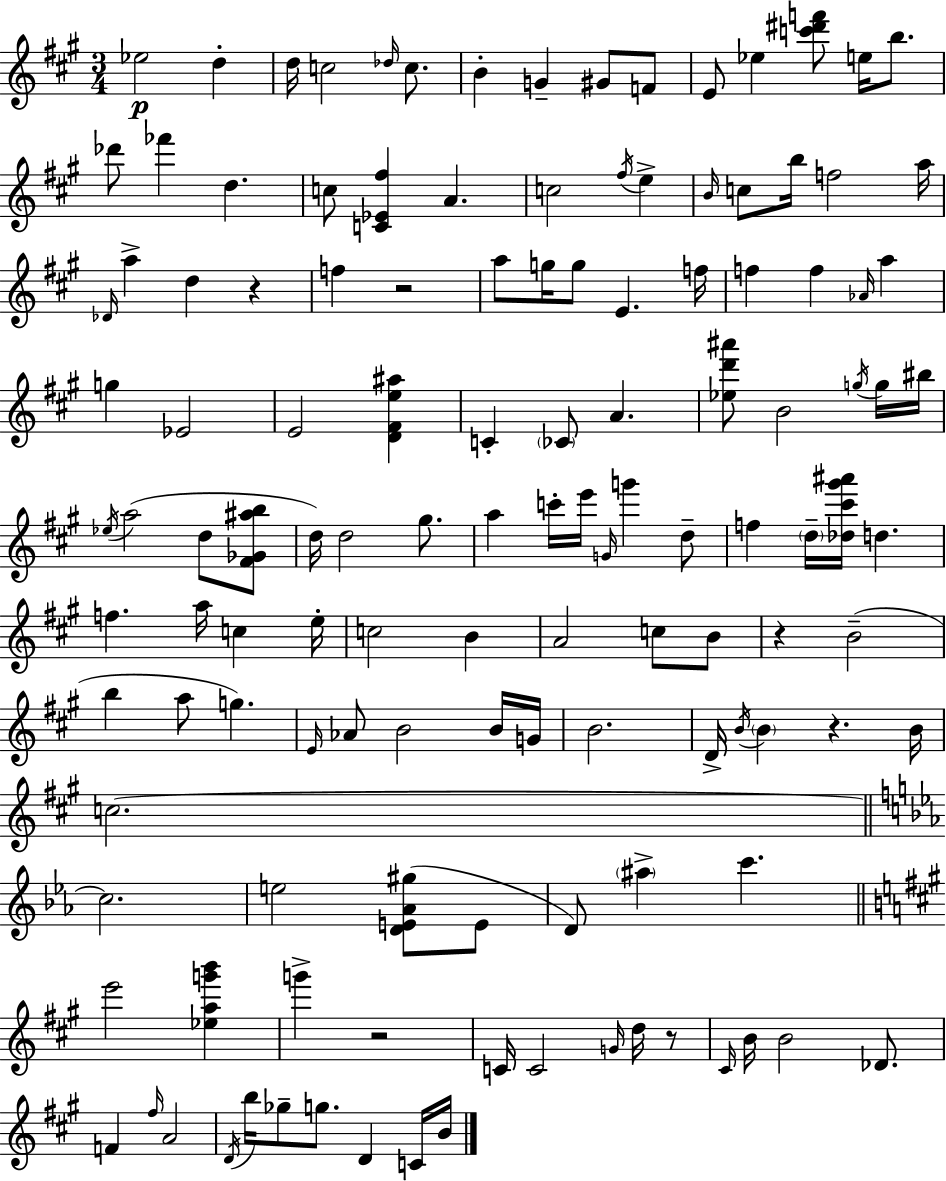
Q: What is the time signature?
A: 3/4